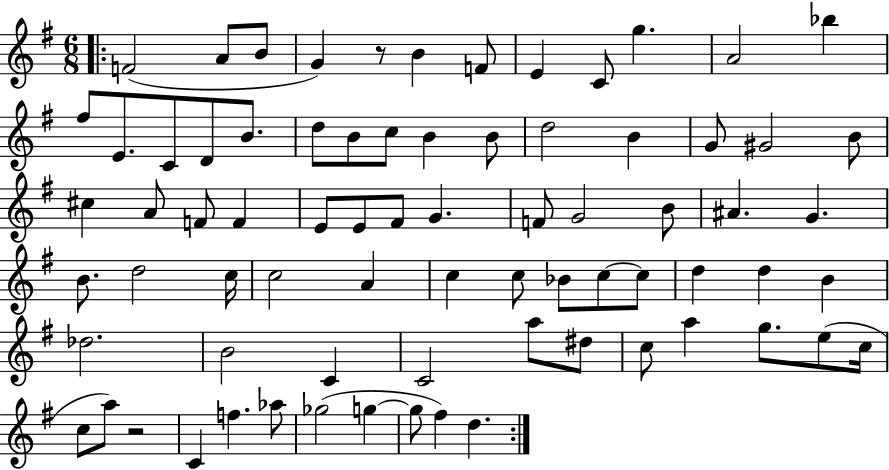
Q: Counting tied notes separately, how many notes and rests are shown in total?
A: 75